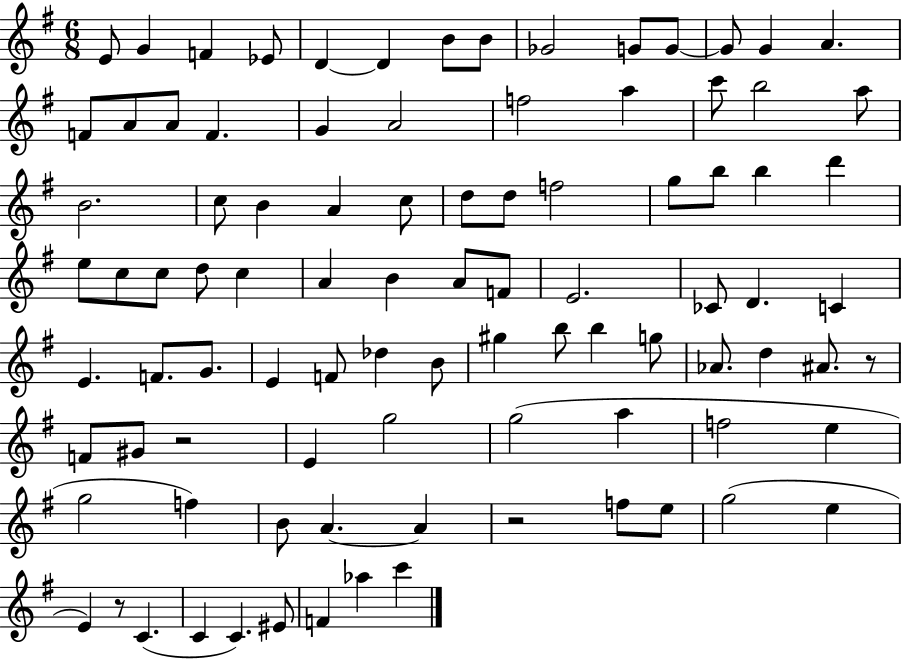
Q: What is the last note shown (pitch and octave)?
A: C6